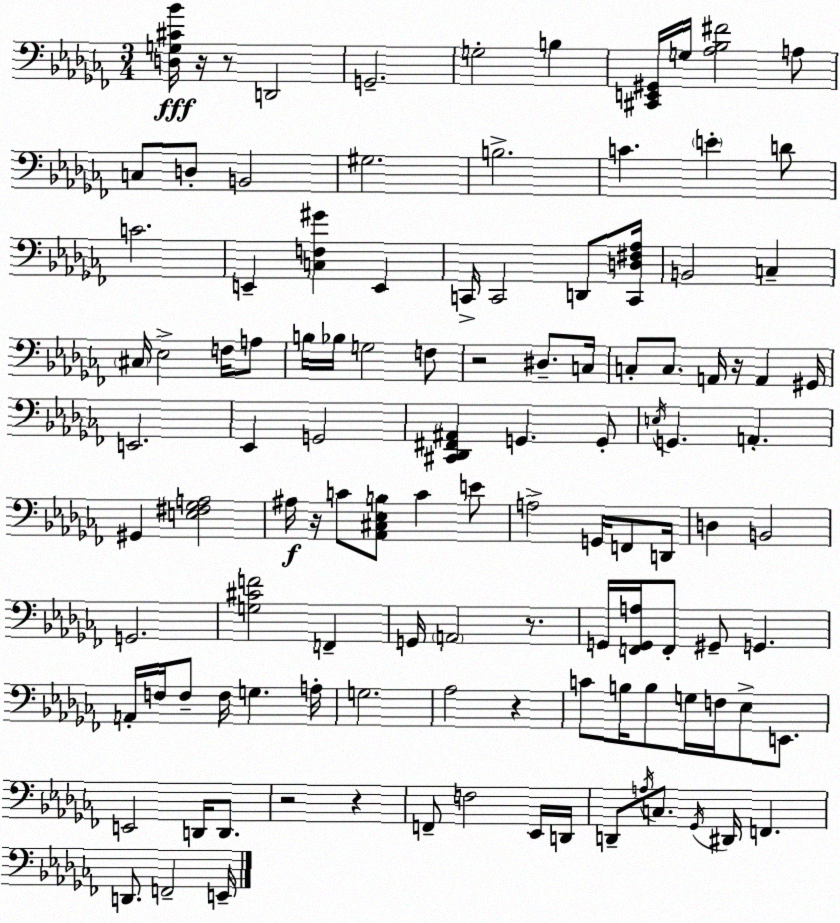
X:1
T:
M:3/4
L:1/8
K:Abm clef=bass
!fff![=D,=G,^CB]/2 z/2 z =D,,4 | !tenuto!=G,,6 | .=G,4 =B,2 | [^C,,=E,,^G,,]/2 =G,/2 [A,B,^F]4 =A, |
=C, .=D, =B,,4 | ^G,6 | !accent!=B,6 | =C3 .=E2 =D |
=C6 | !tenuto!=E,,2 [=C,=F,^G]2 =E,,2 | !accent!=C,,/2 =C,,4 =D,, [=C,,=D,^F,A,]/2 | =B,,4 !tenuto!=C,2 |
^C,/2 !accent!E,4 =F,/2 =A, | =B,/2 _B,/2 =G,4 =F, | z4 !tenuto!^D,3/2 =C,/2 | .=C, =C,3/2 =A,,/2 z/2 =A,,2 ^G,,/2 |
=E,,6 | E,,2 =G,,4 | [^C,,D,,^F,,^A,,]2 =G,,3 .=G,, | {/=E,/2} =G,,3 .=A,,3 |
^G,,2 [=E,^F,_G,=A,]4 | !f!^A,/2 z/2 =C [_A,,^C,E,=B,] =C2 =E | !accent!=A,4 =G,,/2 =F,, =D,,/2 | =D,2 =B,,4 |
=G,,6 | [=G,^C=F]4 !tenuto!=F,,2 | =G,,/2 =A,,4 z3/2 | =G,,/2 [=F,,=G,,=A,]/2 .=F,, !tenuto!^G,, =G,,3 |
.=A,,/2 =F,/2 !tenuto!=F, =F,/2 =G,3 .=A,/2 | =G,6 | A,4 z2 | =C =B,/2 =B, =G,/2 =F,/2 !accent!E, =E,,3/2 |
=E,,4 =D,,/2 =D,,3/2 | z4 z2 | !tenuto!=F,, =F,4 E,,/2 =D,,/2 | !tenuto!=D,, {/=A,/2} =C,3/2 {/G,,/2} ^D,,/2 =F,,3 |
=D,,3/2 !tenuto!=F,,4 !tenuto!=E,,/2 |]